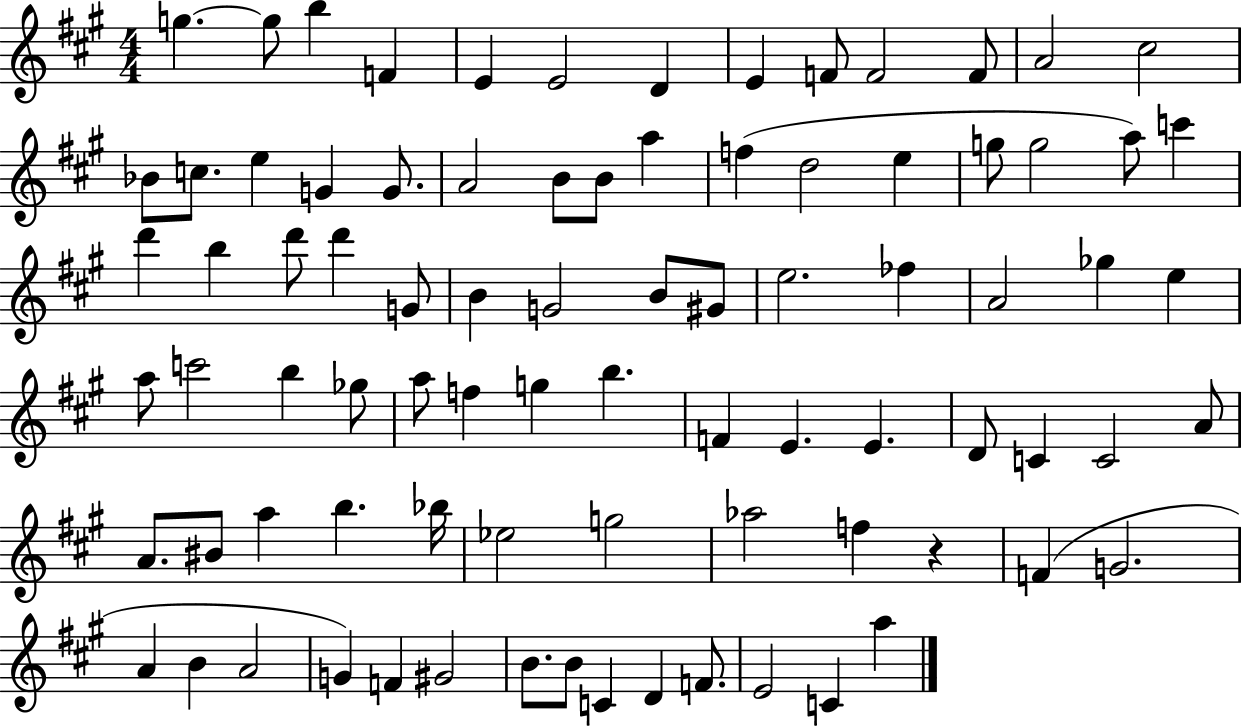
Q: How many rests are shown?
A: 1